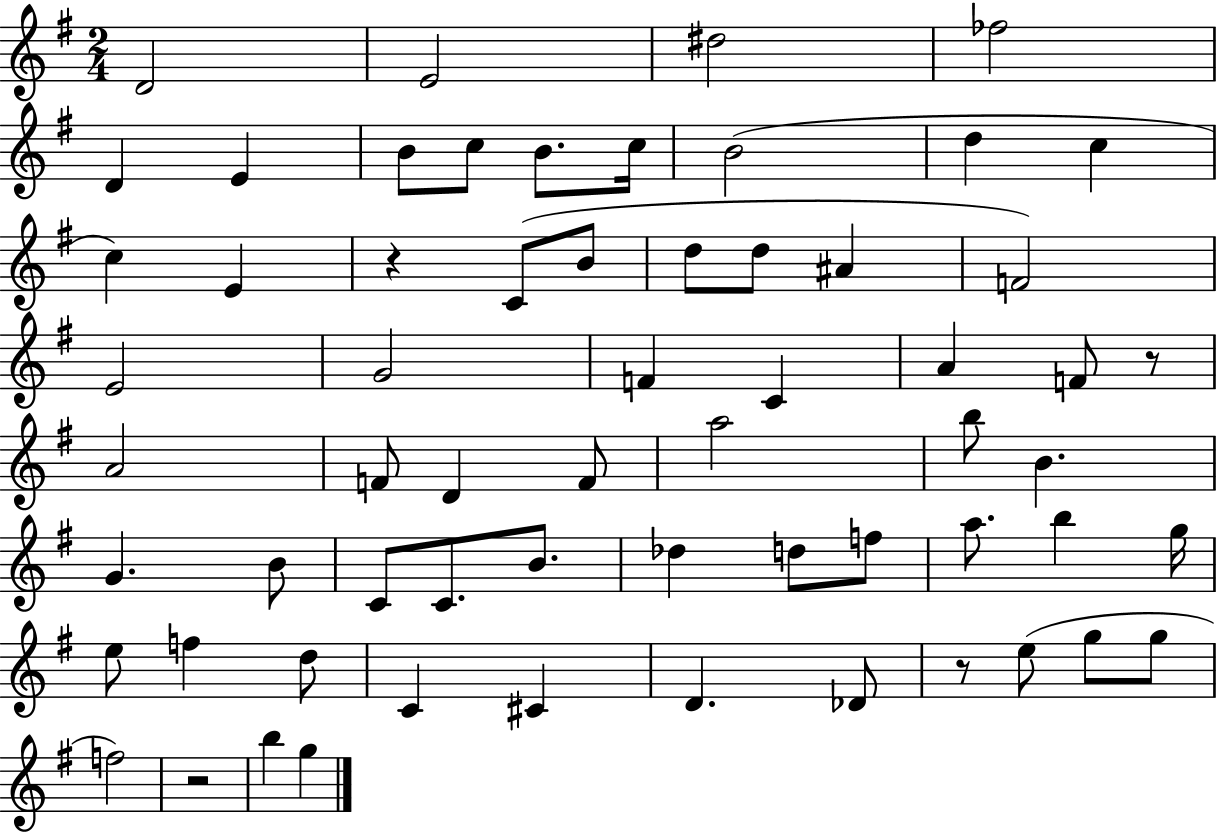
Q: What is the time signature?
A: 2/4